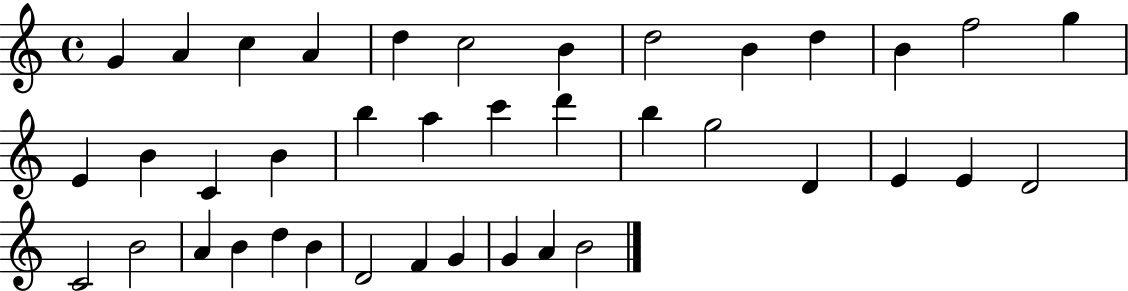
X:1
T:
M:C
L:1/8
K:C
G2 A2 c2 A2 | d2 c4 B2 | d4 B2 d2 | B2 f4 g2 |
E2 B2 C2 B2 | b2 a2 c'2 d'2 | b2 g4 D2 | E2 E2 D4 |
C4 B4 | A2 B2 d2 B2 | D4 F2 G2 | G2 A2 B4 |]